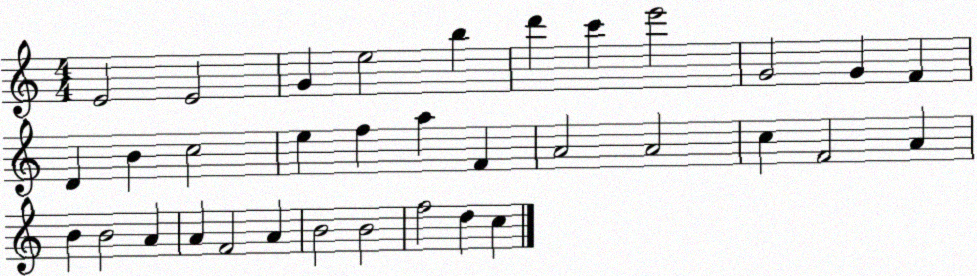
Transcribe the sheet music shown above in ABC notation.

X:1
T:
M:4/4
L:1/8
K:C
E4 E4 | G2 e4 b2 | d'2 c'2 e'4 | G4 G2 F2 |
D2 B2 c4 | e2 f2 a2 F2 | A4 A4 | c2 F4 A2 |
B2 B4 A2 | A2 F4 A2 | B4 B4 | f4 d2 c2 |]